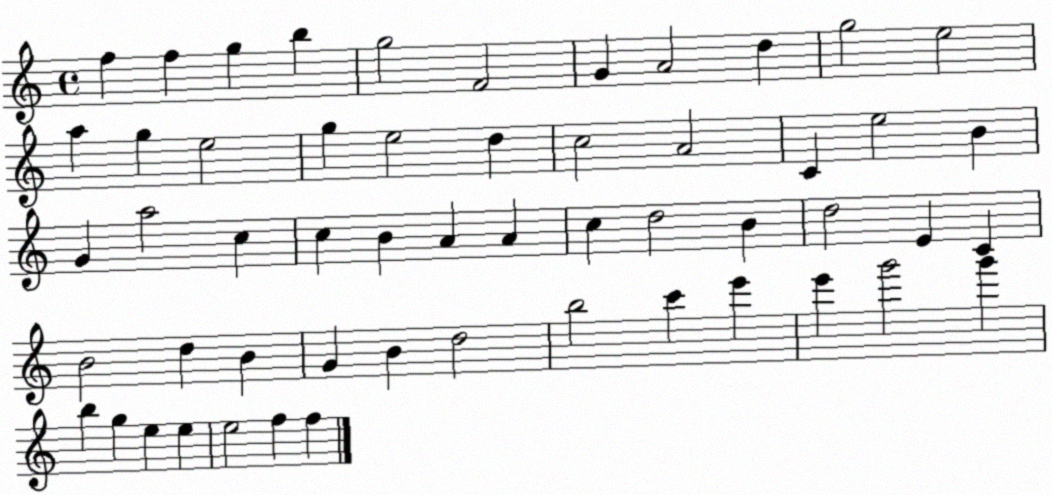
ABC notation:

X:1
T:
M:C
L:1/8
K:C
f2 f2 g2 b2 | g4 F4 | G2 A4 d2 | g4 e4 |
a2 g2 e4 | g2 e4 d2 | c4 A4 | C2 e4 B2 |
G2 a4 c2 | c2 B2 A2 A2 | c2 d4 B2 | d4 E2 C2 |
B4 d2 B2 | G2 B2 d4 | b4 c'2 e'2 | e'2 g'4 g'2 |
b2 g2 e2 e2 | e4 f2 f2 |]